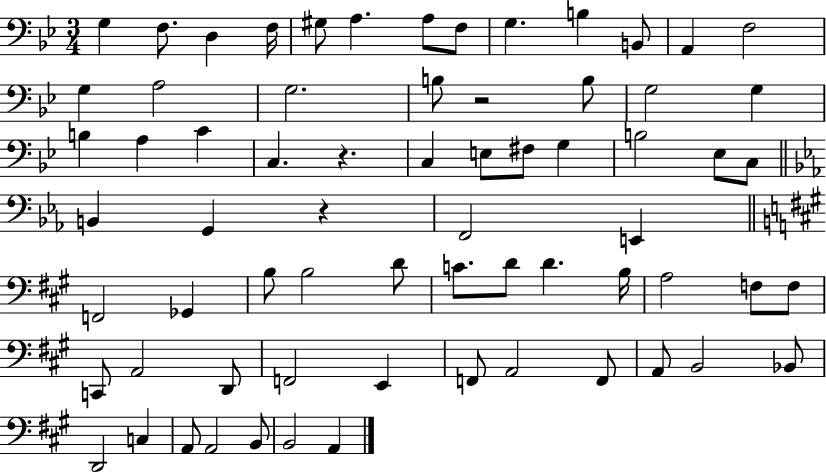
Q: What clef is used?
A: bass